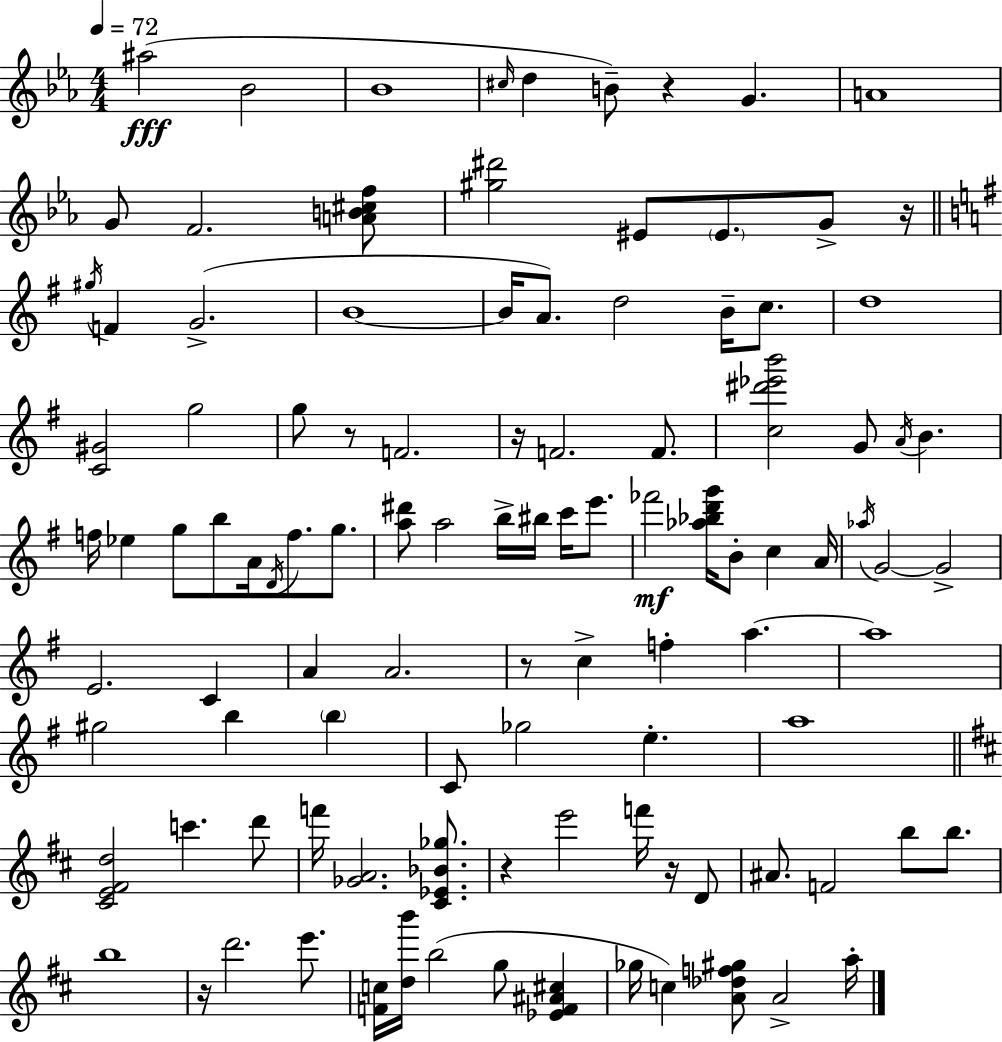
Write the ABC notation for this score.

X:1
T:
M:4/4
L:1/8
Q:1/4=72
K:Cm
(!fff!^a4 B4 | B8 | {^c/2} d2 !tenuto!=B) z2 G3 | =A8 |
G F6 [=A=B^cf] | [^g^d']4 ^E ^E3/2 !accent!=G z/2 ||
K:G
{/^g/2} =F2 (!accent!=G6 | B8- | B/2 A3/2) d4 !tenuto!B/2 c3/2 | d8 |
[C^G]4 =g4 | g z =F6 | z/2 =F6 =F3/2 | [c^d'_e'b']4 G {/A/2} B3 |
=f/2 _e2 g b A/2 {/D/2} =f3/2 g3/2 | [a^d'] a4 !accent!b/2 ^b/2 c'/2 e'3/2 | !mf!_f'4 [_a_bd'g']/2 .=B c2 =A/2 | {/_a/2} G4- !accent!G4 |
E6 C2 | A2 A6 | z !accent!c2 .=f2 a3- | a8 |
^g4 b2 b2 | C _g4 .e3 | a8 ||
K:Bm
[CEFd]4 =c'3 d' | =f'/2 [_GA]6 [C_E_B_g]3/2 | z2 e'4 =f'/2 z/2 D | ^A3/2 =F4 b b3/2 |
b8 | z/2 d'6 e'3/2 | [=F=c]/2 [db']/2 (b4 g [_E=F^A^c]2 | _g/2 =c2) [A_d=f^g] !accent!A4 .a/2 |]